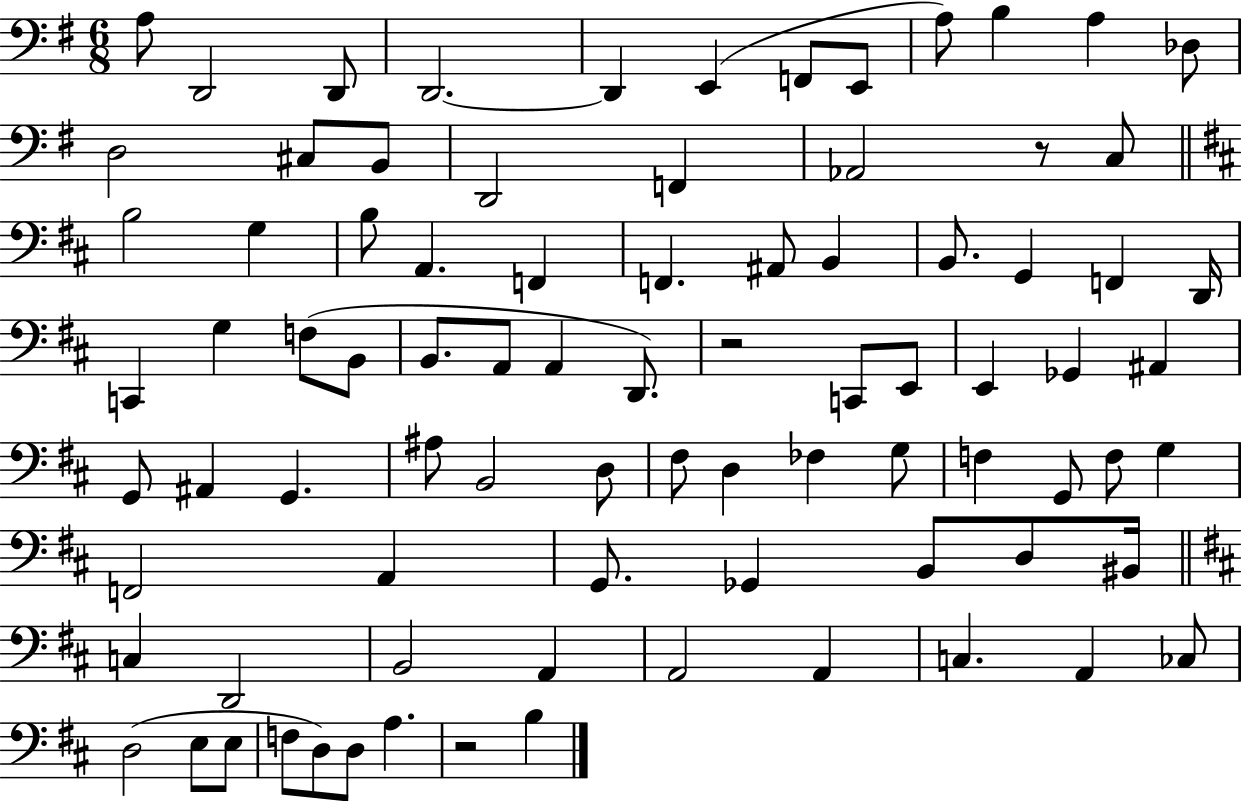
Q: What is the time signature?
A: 6/8